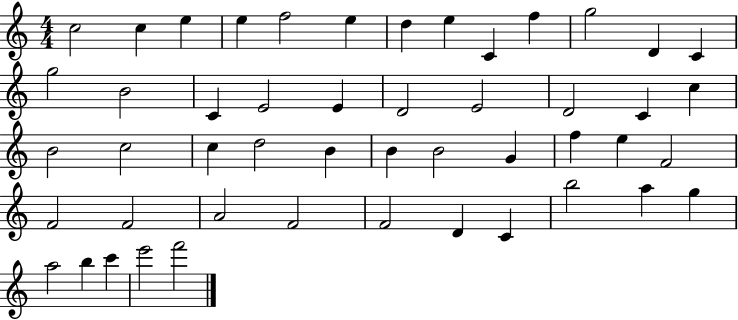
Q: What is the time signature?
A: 4/4